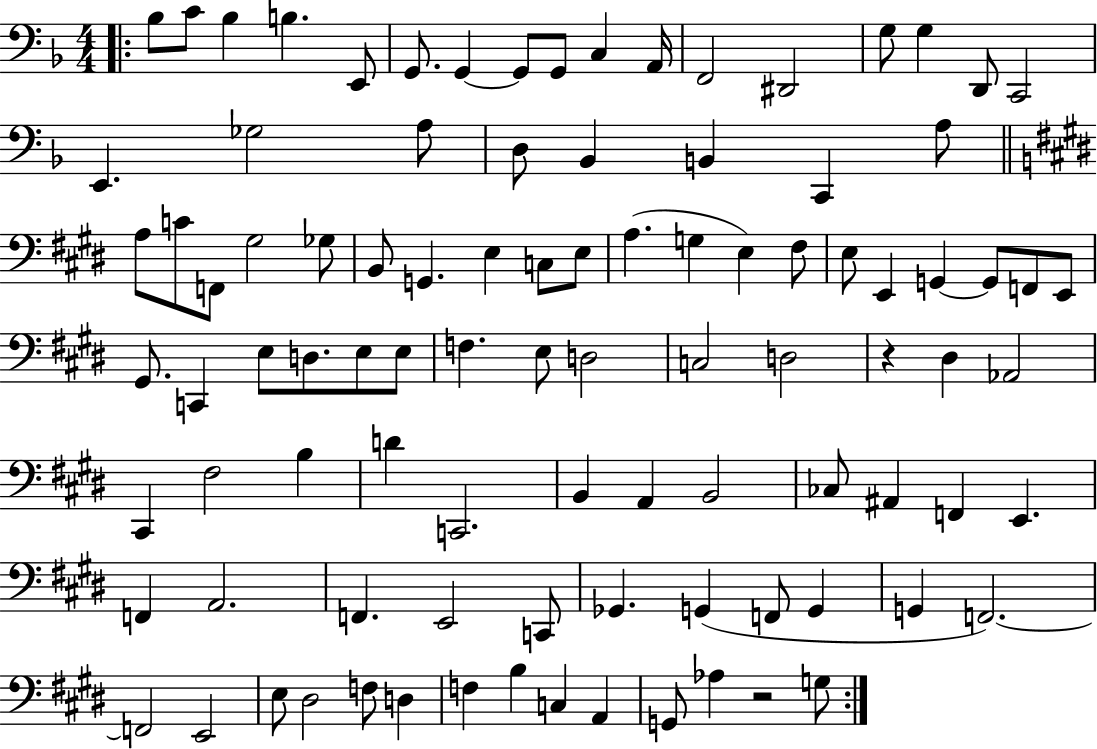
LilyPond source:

{
  \clef bass
  \numericTimeSignature
  \time 4/4
  \key f \major
  \repeat volta 2 { \bar ".|:" bes8 c'8 bes4 b4. e,8 | g,8. g,4~ g,8 g,8 c4 a,16 | f,2 dis,2 | g8 g4 d,8 c,2 | \break e,4. ges2 a8 | d8 bes,4 b,4 c,4 a8 | \bar "||" \break \key e \major a8 c'8 f,8 gis2 ges8 | b,8 g,4. e4 c8 e8 | a4.( g4 e4) fis8 | e8 e,4 g,4~ g,8 f,8 e,8 | \break gis,8. c,4 e8 d8. e8 e8 | f4. e8 d2 | c2 d2 | r4 dis4 aes,2 | \break cis,4 fis2 b4 | d'4 c,2. | b,4 a,4 b,2 | ces8 ais,4 f,4 e,4. | \break f,4 a,2. | f,4. e,2 c,8 | ges,4. g,4( f,8 g,4 | g,4 f,2.~) | \break f,2 e,2 | e8 dis2 f8 d4 | f4 b4 c4 a,4 | g,8 aes4 r2 g8 | \break }
}